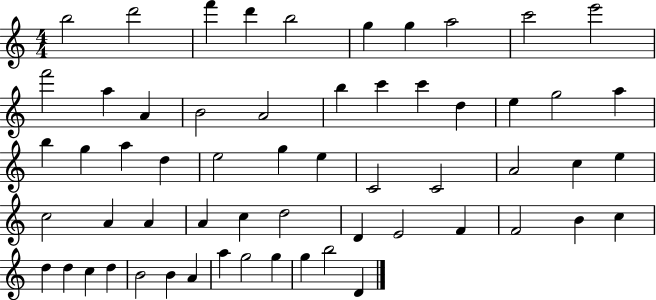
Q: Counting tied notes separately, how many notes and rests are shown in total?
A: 59